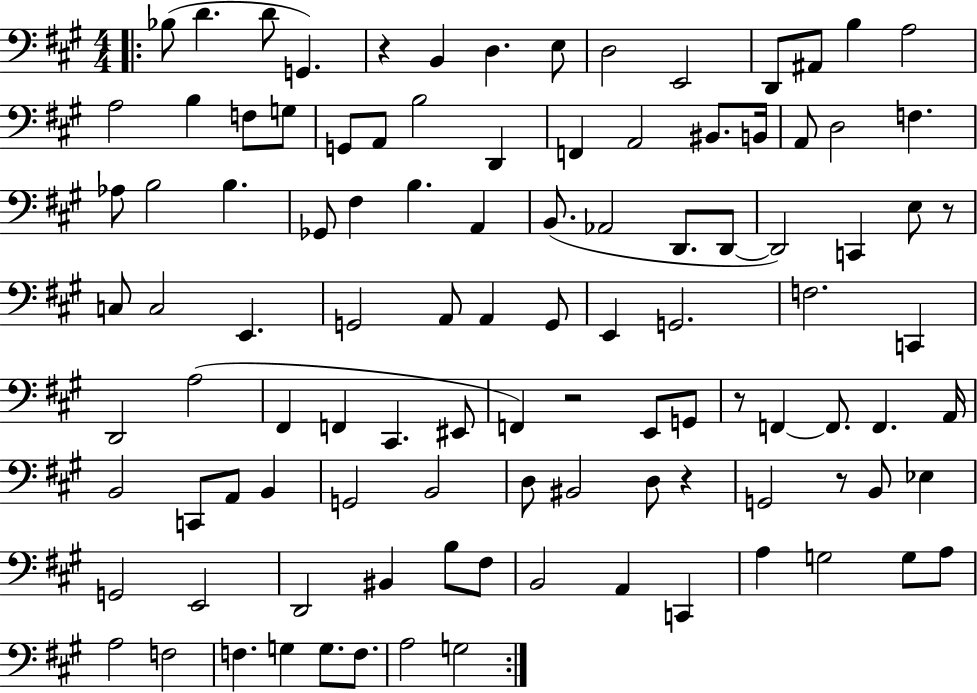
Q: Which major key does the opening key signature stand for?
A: A major